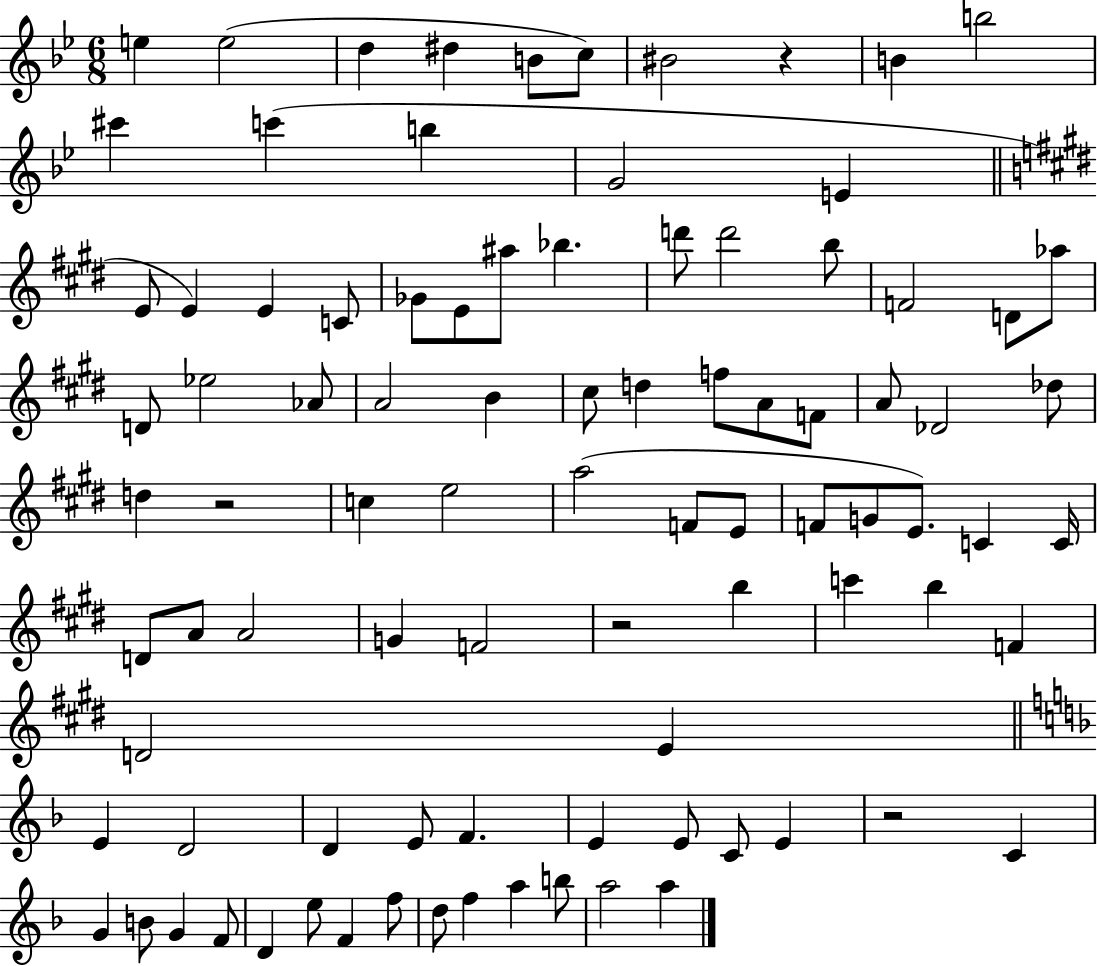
{
  \clef treble
  \numericTimeSignature
  \time 6/8
  \key bes \major
  e''4 e''2( | d''4 dis''4 b'8 c''8) | bis'2 r4 | b'4 b''2 | \break cis'''4 c'''4( b''4 | g'2 e'4 | \bar "||" \break \key e \major e'8 e'4) e'4 c'8 | ges'8 e'8 ais''8 bes''4. | d'''8 d'''2 b''8 | f'2 d'8 aes''8 | \break d'8 ees''2 aes'8 | a'2 b'4 | cis''8 d''4 f''8 a'8 f'8 | a'8 des'2 des''8 | \break d''4 r2 | c''4 e''2 | a''2( f'8 e'8 | f'8 g'8 e'8.) c'4 c'16 | \break d'8 a'8 a'2 | g'4 f'2 | r2 b''4 | c'''4 b''4 f'4 | \break d'2 e'4 | \bar "||" \break \key f \major e'4 d'2 | d'4 e'8 f'4. | e'4 e'8 c'8 e'4 | r2 c'4 | \break g'4 b'8 g'4 f'8 | d'4 e''8 f'4 f''8 | d''8 f''4 a''4 b''8 | a''2 a''4 | \break \bar "|."
}